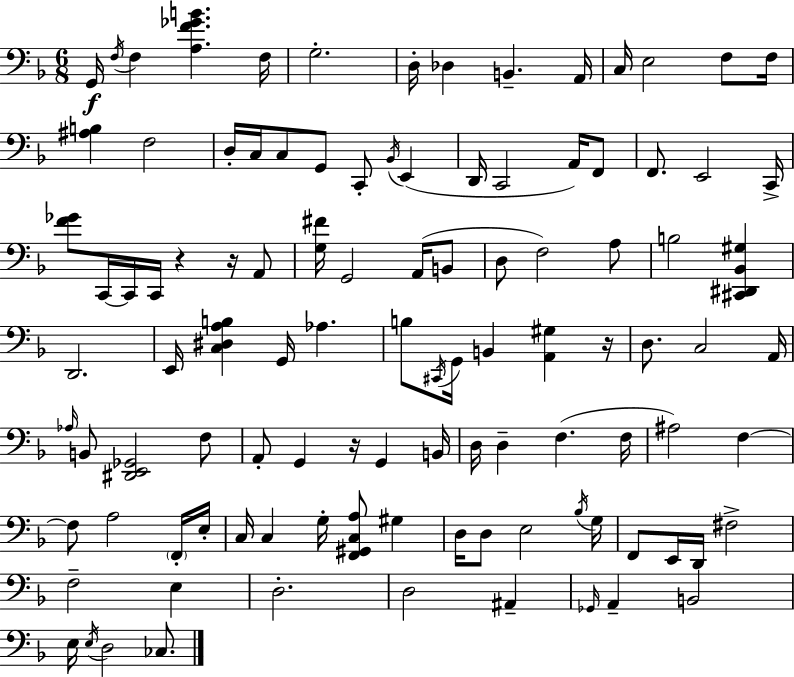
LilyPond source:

{
  \clef bass
  \numericTimeSignature
  \time 6/8
  \key d \minor
  g,16\f \acciaccatura { f16 } f4 <a f' ges' b'>4. f16 | g2.-. | d16-. des4 b,4.-- a,16 | c16 e2 f8 f16 | \break <ais b>4 f2 | d16-. c16 c8 g,8 c,8-. \acciaccatura { bes,16 } e,4( | d,16 c,2 a,16) f,8 | f,8. e,2 c,16-> | \break <f' ges'>8 c,16~ c,16 c,16 r4 r16 a,8 | <g fis'>16 g,2 a,16( b,8 | d8 f2) a8 | b2 <cis, dis, bes, gis>4 | \break d,2. | e,16 <c dis a b>4 g,16 aes4. | b8 \acciaccatura { cis,16 } g,16 b,4 <a, gis>4 r16 | d8. c2 a,16 | \break \grace { aes16 } b,8 <dis, e, ges,>2 f8 | a,8-. g,4 r16 g,4 b,16 | d16 d4-- f4.( f16 | ais2) f4~ | \break f8 a2 \parenthesize f,16-. e16-. | c16 c4 g16-. <f, gis, c a>8 gis4 | d16 d8 e2 \acciaccatura { bes16 } g16 | f,8 e,16 d,16 fis2-> | \break f2-- e4 | d2.-. | d2 ais,4-- | \grace { ges,16 } a,4-- b,2 | \break e16 \acciaccatura { e16 } d2 ces8. | \bar "|."
}